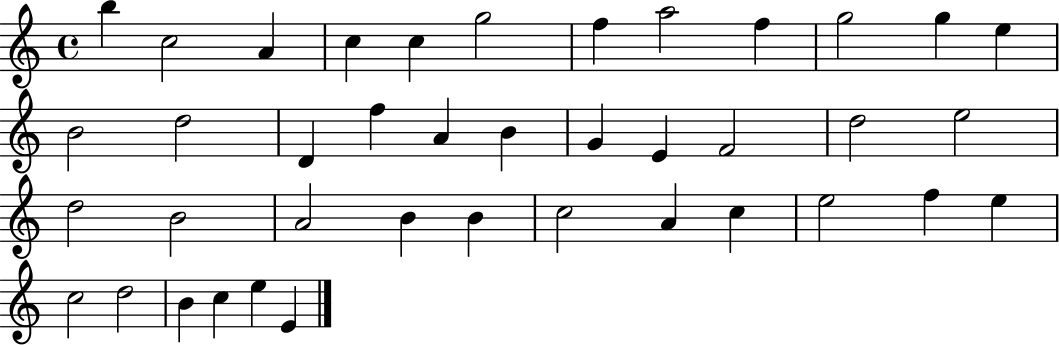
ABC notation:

X:1
T:
M:C
L:1/8
K:C
b2 c4 A2 | c2 c2 g4 | f2 a4 f2 | g4 g2 e2 |
B4 d4 | D2 f2 A2 B2 | G2 E2 F4 | d4 e4 |
d4 B4 | A4 B2 B2 | c4 A2 c2 | e4 f2 e2 |
c4 d4 | B2 c2 e2 E2 |]